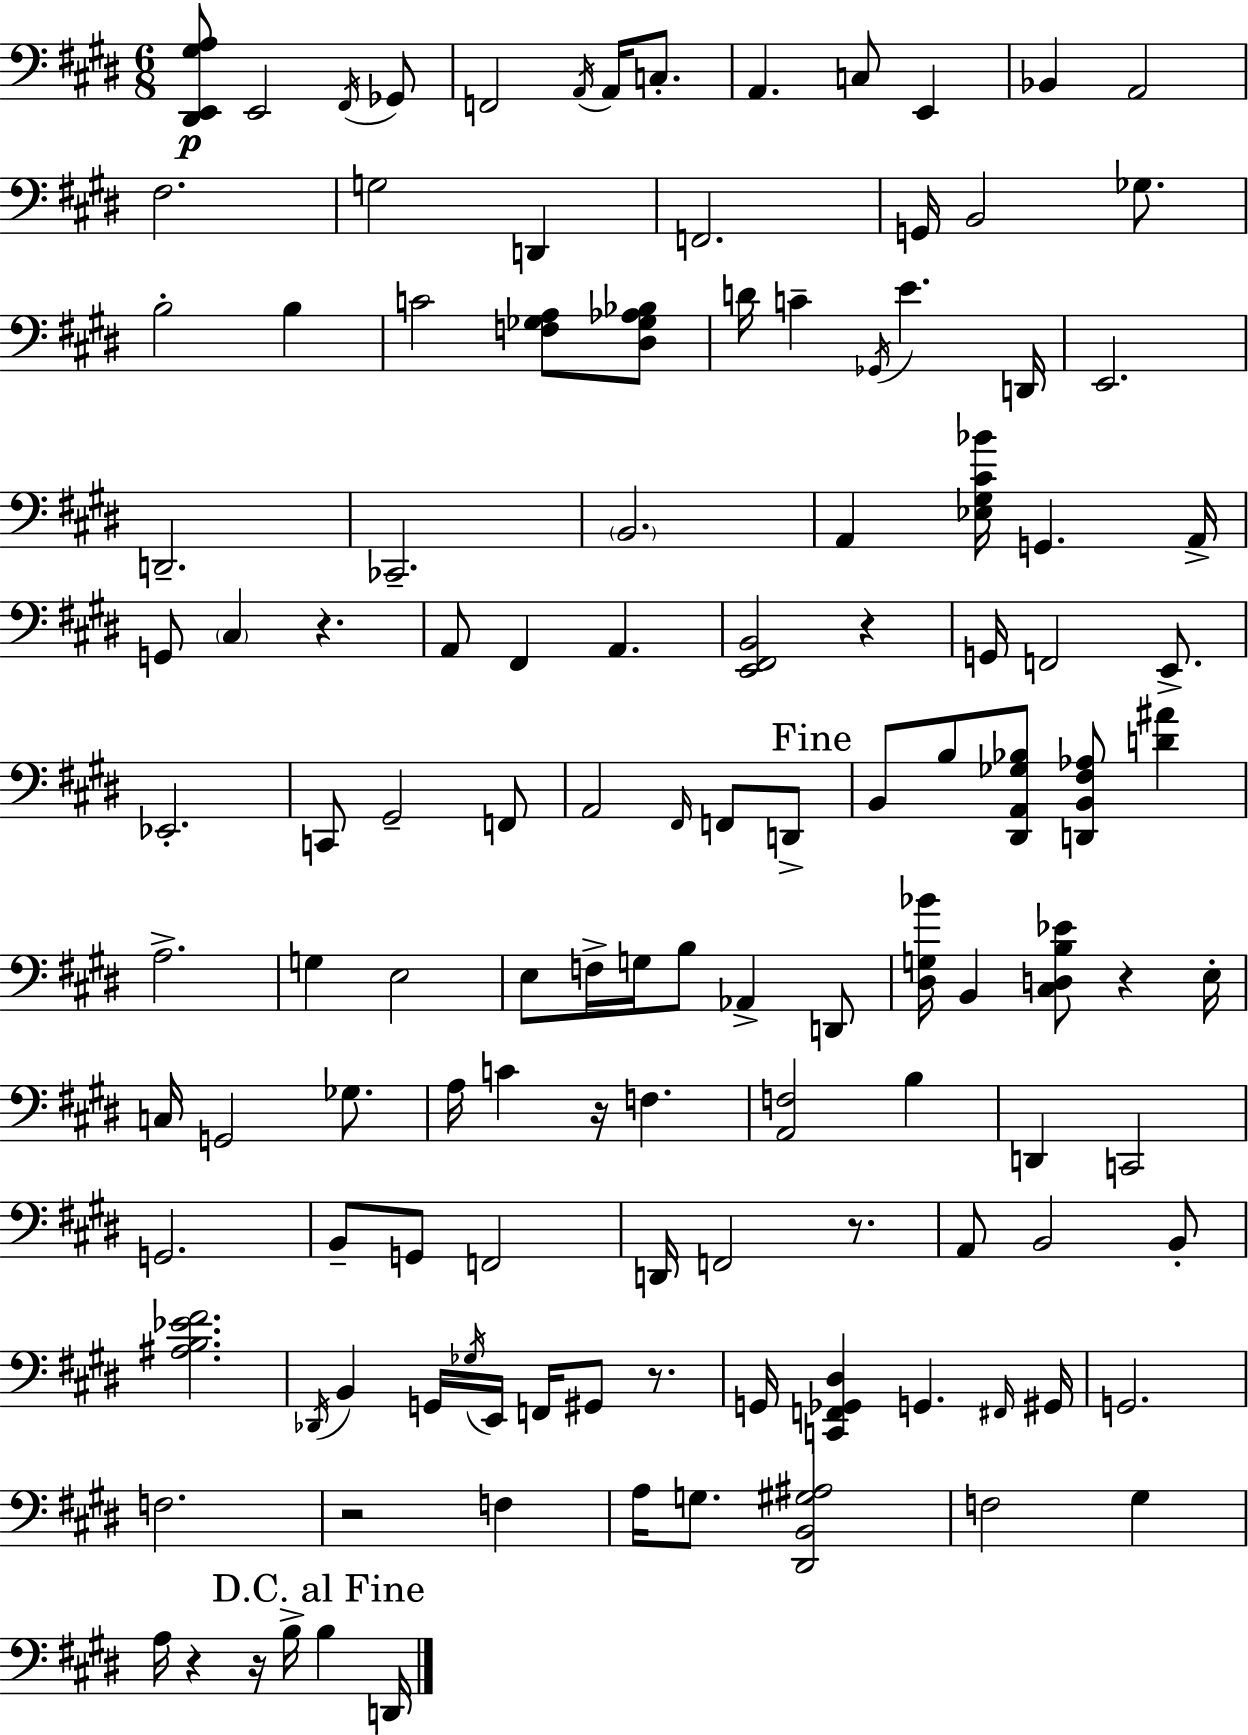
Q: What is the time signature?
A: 6/8